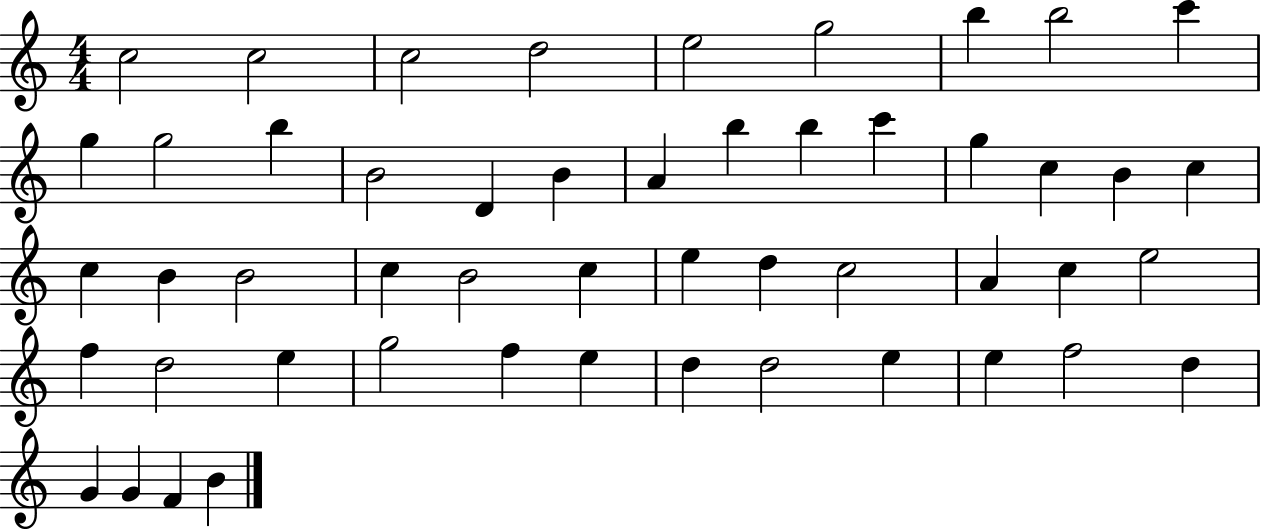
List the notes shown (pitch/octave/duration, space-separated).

C5/h C5/h C5/h D5/h E5/h G5/h B5/q B5/h C6/q G5/q G5/h B5/q B4/h D4/q B4/q A4/q B5/q B5/q C6/q G5/q C5/q B4/q C5/q C5/q B4/q B4/h C5/q B4/h C5/q E5/q D5/q C5/h A4/q C5/q E5/h F5/q D5/h E5/q G5/h F5/q E5/q D5/q D5/h E5/q E5/q F5/h D5/q G4/q G4/q F4/q B4/q